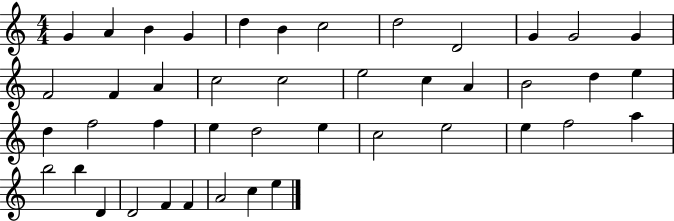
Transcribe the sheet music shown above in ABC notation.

X:1
T:
M:4/4
L:1/8
K:C
G2 A2 B2 G2 | d2 B2 c4 | d4 D4 | G2 G4 G2 |
F4 F2 A2 | c4 c4 | e4 c2 A2 | B4 d2 e2 |
d2 f4 f2 | e2 d4 e2 | c4 e4 | e2 f4 a2 |
b4 b2 D2 | D4 F2 F2 | A4 c2 e2 |]